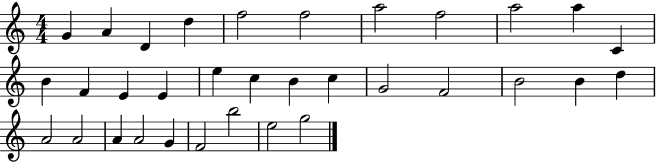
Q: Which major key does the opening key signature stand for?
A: C major